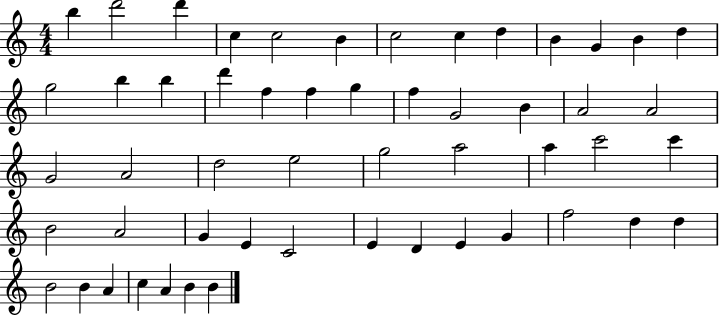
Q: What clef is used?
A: treble